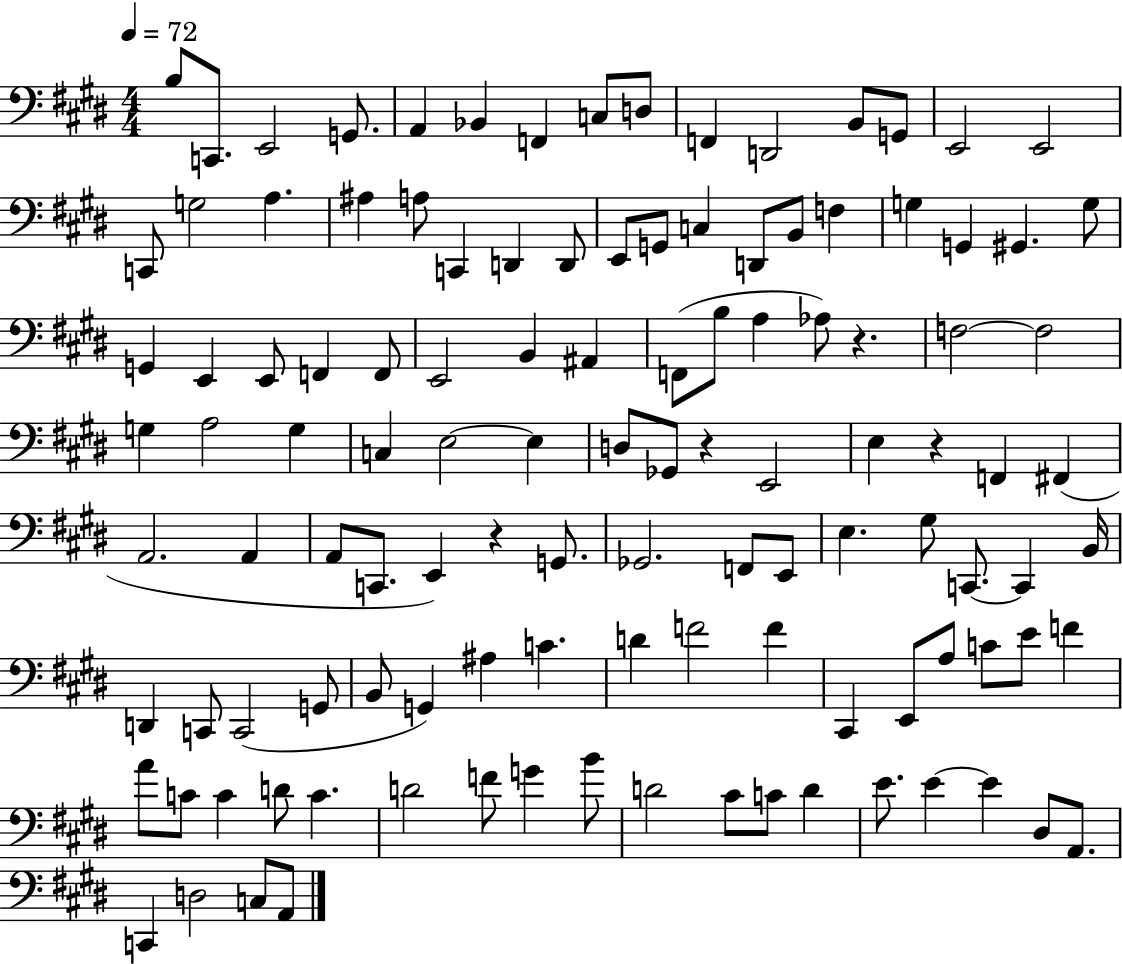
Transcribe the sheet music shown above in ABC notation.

X:1
T:
M:4/4
L:1/8
Q:1/4=72
K:E clef=bass
B, =C,,3/2 E,,4 =G,,3/2 | A,,2 _B,,2 =F,,2 =C, =D, | =F,,2 =D,,4 B,, =G,, | E,,4 E,,4 |
=C,, =G,4 A,3 | ^A,2 =A, =C,,2 =D,,2 =D,, | E,, =G,, =C,2 =D,, B,, =F,2 | =G,2 =G,,2 ^G,,3 =G, |
=G,,2 E,,2 E,, =F,,2 =F,, | E,,4 B,,2 ^A,,2 | (=F,, B, A,2 _A,) z3 | =F,4- =F,4 |
=G,2 A,4 =G,2 | =C,2 E,4- E,2 | =D, _G,, z2 E,,4 | E,2 z2 =F,,2 (^F,,2 |
A,,6 A,,2 | A,, =C,,3/2 E,,2) z2 =G,,3/2 | _G,,6 =F,, E,, | E,3 G, =C,,3/2- =C,,2 B,,/2 |
=D,,2 =C,, (=C,,4 =G,, | B,, =G,,2) ^A,2 =C3 | =D2 =F4 =F2 | C,,2 E,, A, =C E =F2 |
A =C =C2 =D =C3 | =D4 =F =G2 B | =D4 C =C =D2 | E3/2 E2- E2 D, A,,3/2 |
=C,,2 =D,4 =C, A,, |]